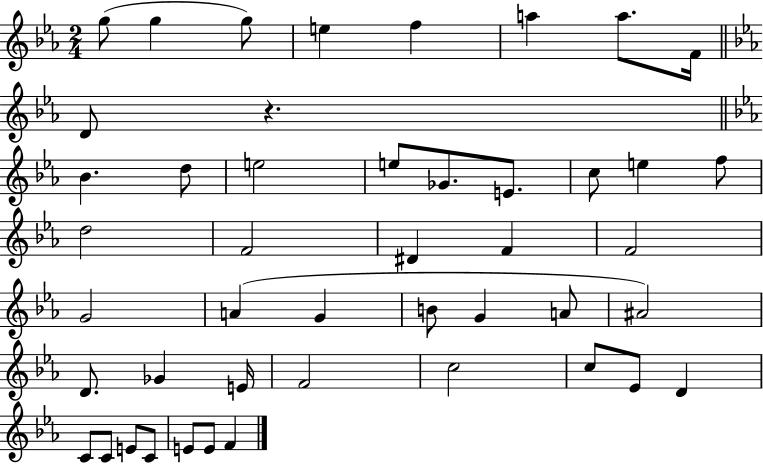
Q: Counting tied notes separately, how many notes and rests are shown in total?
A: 46